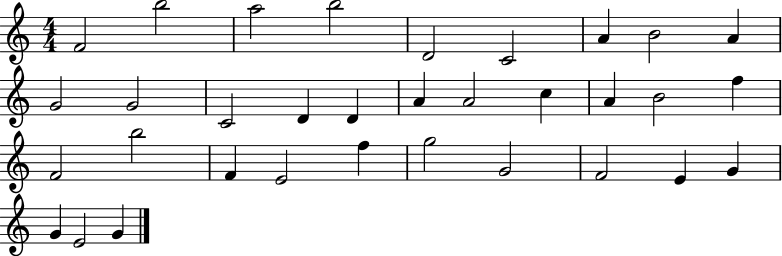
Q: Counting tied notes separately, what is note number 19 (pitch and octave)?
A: B4